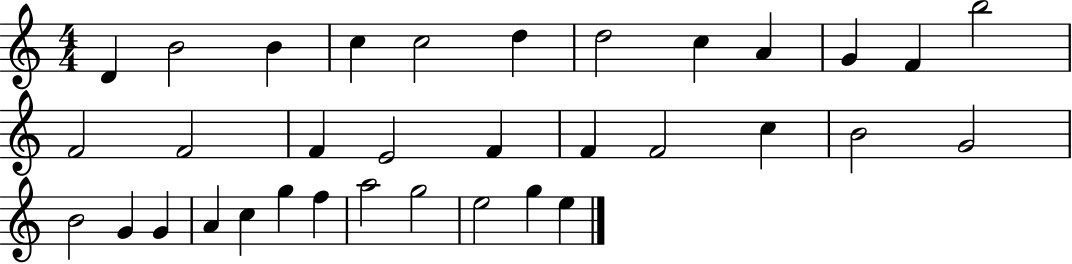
D4/q B4/h B4/q C5/q C5/h D5/q D5/h C5/q A4/q G4/q F4/q B5/h F4/h F4/h F4/q E4/h F4/q F4/q F4/h C5/q B4/h G4/h B4/h G4/q G4/q A4/q C5/q G5/q F5/q A5/h G5/h E5/h G5/q E5/q